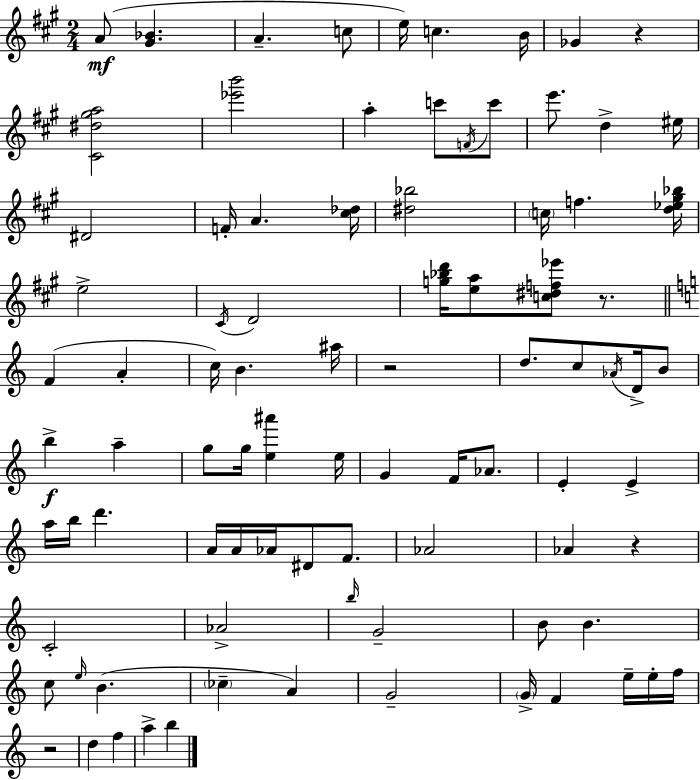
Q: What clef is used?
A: treble